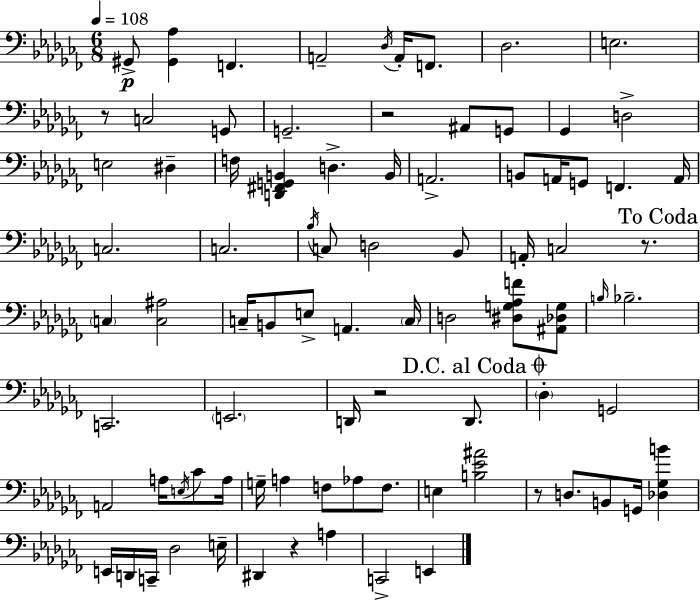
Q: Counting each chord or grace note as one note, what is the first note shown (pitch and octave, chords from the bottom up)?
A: G#2